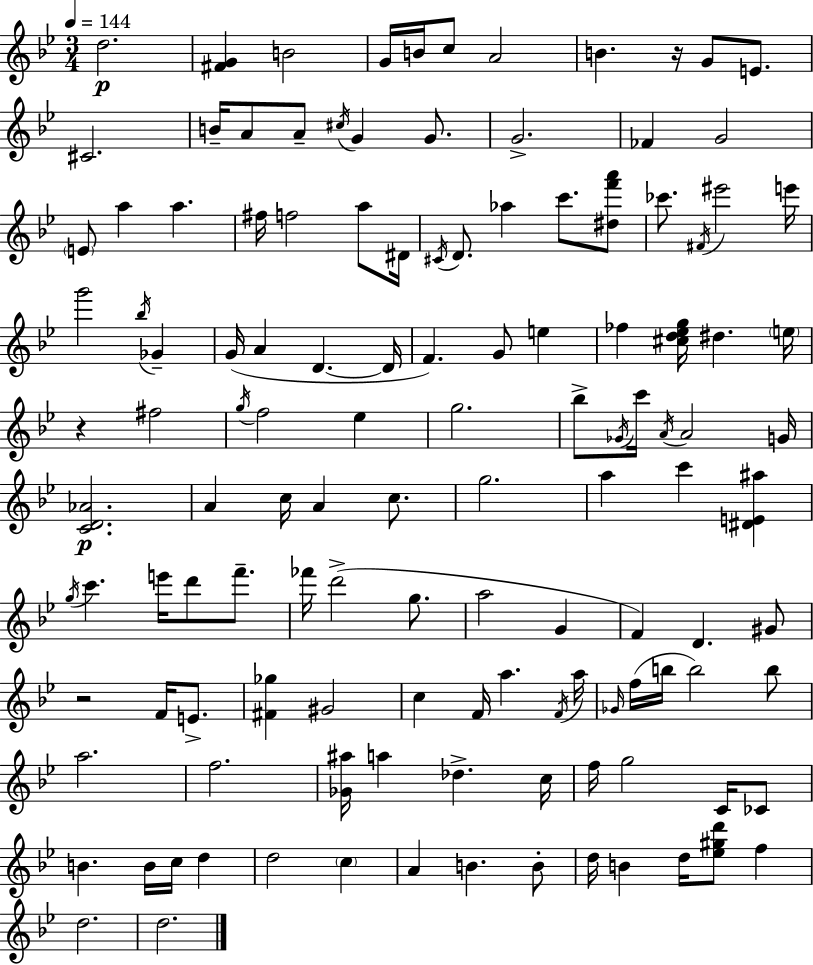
{
  \clef treble
  \numericTimeSignature
  \time 3/4
  \key bes \major
  \tempo 4 = 144
  d''2.\p | <fis' g'>4 b'2 | g'16 b'16 c''8 a'2 | b'4. r16 g'8 e'8. | \break cis'2. | b'16-- a'8 a'8-- \acciaccatura { cis''16 } g'4 g'8. | g'2.-> | fes'4 g'2 | \break \parenthesize e'8 a''4 a''4. | fis''16 f''2 a''8 dis'16 | \acciaccatura { cis'16 } d'8. aes''4 c'''8. <dis'' f''' a'''>8 | ces'''8. \acciaccatura { fis'16 } eis'''2 e'''16 | \break g'''2 \acciaccatura { bes''16 } ges'4-- | g'16( a'4 d'4.~ d'16 | f'4.) g'8 e''4 | fes''4 <cis'' d'' ees'' g''>16 dis''4. \parenthesize e''16 | \break r4 fis''2 | \acciaccatura { g''16 } f''2 ees''4 | g''2. | bes''8-> \acciaccatura { ges'16 } c'''16 \acciaccatura { a'16 } a'2 g'16 | \break <c' d' aes'>2.\p | a'4 c''16 a'4 c''8. | g''2. | a''4 c'''4 <dis' e' ais''>4 | \break \acciaccatura { g''16 } c'''4. e'''16 d'''8 f'''8.-- | fes'''16 d'''2->( g''8. | a''2 g'4 | f'4) d'4. gis'8 | \break r2 f'16 e'8.-> | <fis' ges''>4 gis'2 | c''4 f'16 a''4. \acciaccatura { f'16 } a''16 | \grace { ges'16 } f''16( b''16 b''2) b''8 | \break a''2. | f''2. | <ges' ais''>16 a''4 des''4.-> c''16 | f''16 g''2 c'16 ces'8 | \break b'4. b'16 c''16 d''4 | d''2 \parenthesize c''4 | a'4 b'4. b'8-. | d''16 b'4 d''16 <ees'' gis'' d'''>8 f''4 | \break d''2. | d''2. | \bar "|."
}